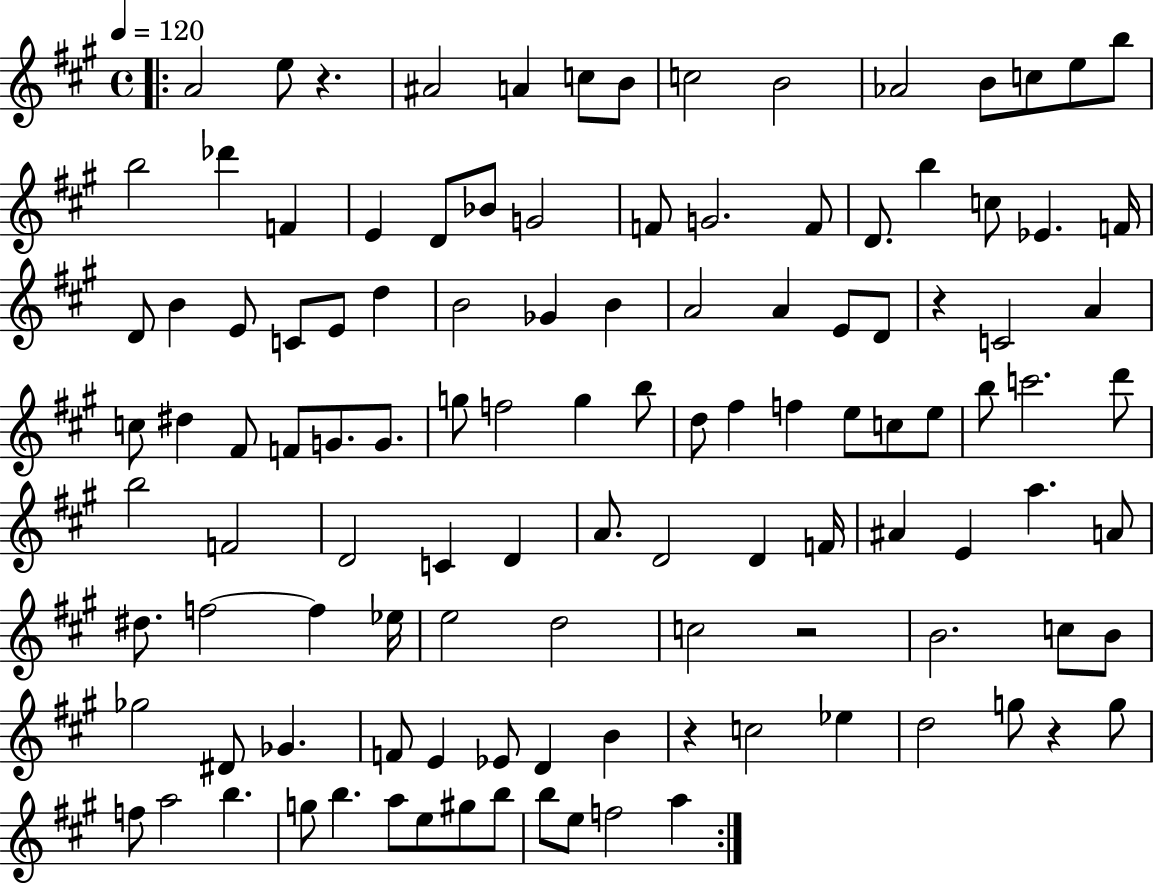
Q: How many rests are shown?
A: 5